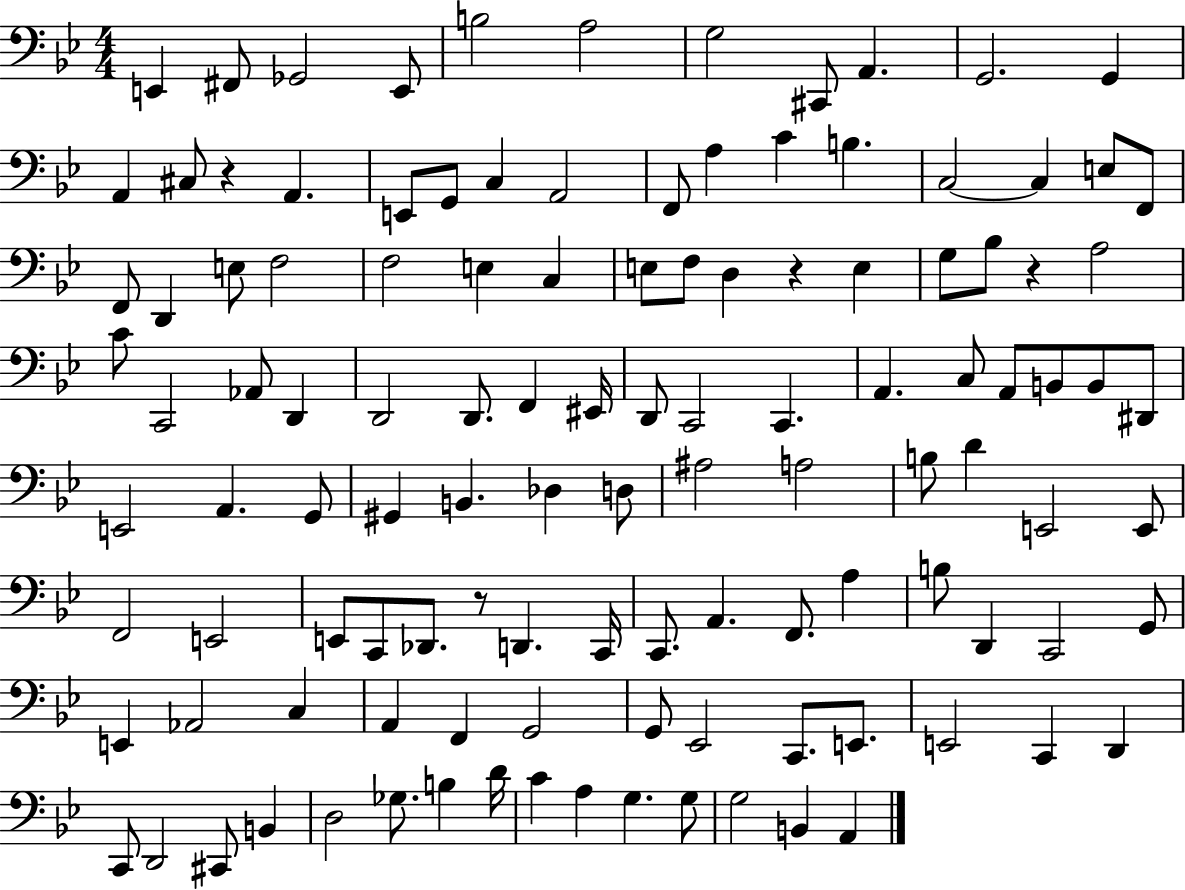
X:1
T:
M:4/4
L:1/8
K:Bb clef=bass
=E,,2 ^F,, _G,,4 =E,, | =B,4 A,4 | G,4 ^C,, A,,3 | G,,6 G,,2 |
A,,2 ^C, z2 A,,3 | =E,, G,, C,2 A,,4 | F,, A,2 C2 =B,3 | C,4- C,2 =E, F,, |
F,, D,,2 =E, F,4 | F,4 =E,2 C,2 | =E, F, D,2 z2 =E,2 | G, B, z2 A,4 |
C C,,4 _A,, D,,2 | D,,4 D,,3/2 F,,2 ^E,,/2 | D,, C,,4 C,,3 | A,,3 C, A,, =B,, =B,, ^D,, |
=E,,4 A,,3 G,, | ^G,,2 =B,,3 _D,2 =D, | ^A,4 =A,4 | =B, D2 =E,,4 =E,, |
F,,4 =E,,4 | =E,, C,, _D,,3/2 z =D,,3 C,,/2 | C,,3/2 A,,3 F,,3/2 A,2 | =B, D,,2 C,,4 G,, |
=E,,2 _A,,4 C,2 | A,,2 F,,2 G,,4 | G,, E,,4 C,,3/2 =E,,3/2 | =E,,4 C,,2 D,,2 |
C,, D,,4 ^C,, =B,,2 | D,4 _G,3/2 =B,2 D/2 | C2 A,2 G,3 G, | G,4 =B,,2 A,,2 |]